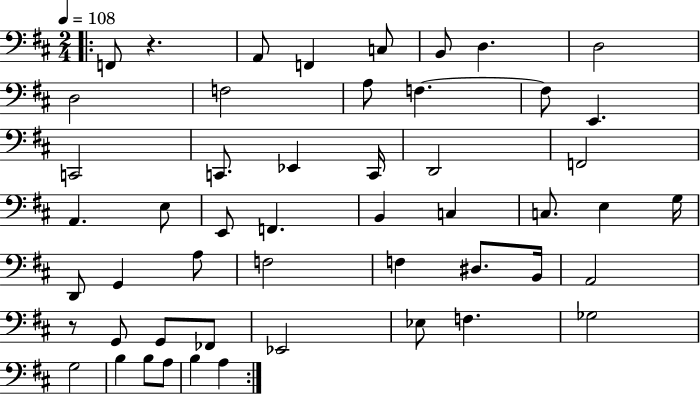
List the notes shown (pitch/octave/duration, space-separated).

F2/e R/q. A2/e F2/q C3/e B2/e D3/q. D3/h D3/h F3/h A3/e F3/q. F3/e E2/q. C2/h C2/e. Eb2/q C2/s D2/h F2/h A2/q. E3/e E2/e F2/q. B2/q C3/q C3/e. E3/q G3/s D2/e G2/q A3/e F3/h F3/q D#3/e. B2/s A2/h R/e G2/e G2/e Fb2/e Eb2/h Eb3/e F3/q. Gb3/h G3/h B3/q B3/e A3/e B3/q A3/q